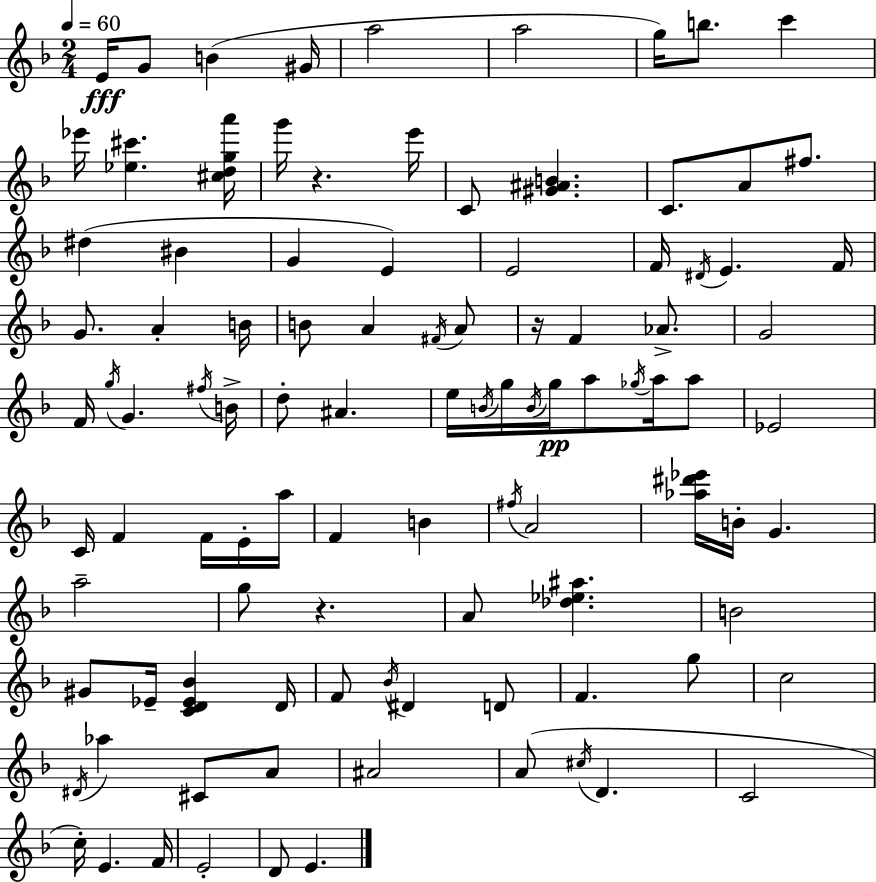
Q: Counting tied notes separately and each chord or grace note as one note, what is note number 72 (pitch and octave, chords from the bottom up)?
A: B4